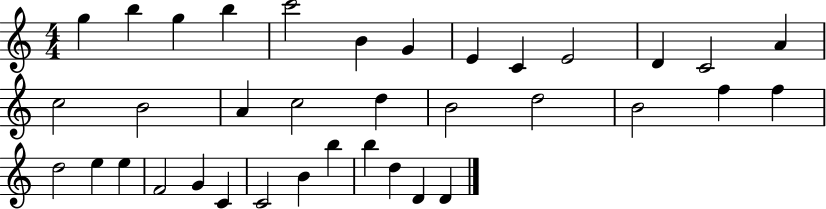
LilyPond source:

{
  \clef treble
  \numericTimeSignature
  \time 4/4
  \key c \major
  g''4 b''4 g''4 b''4 | c'''2 b'4 g'4 | e'4 c'4 e'2 | d'4 c'2 a'4 | \break c''2 b'2 | a'4 c''2 d''4 | b'2 d''2 | b'2 f''4 f''4 | \break d''2 e''4 e''4 | f'2 g'4 c'4 | c'2 b'4 b''4 | b''4 d''4 d'4 d'4 | \break \bar "|."
}